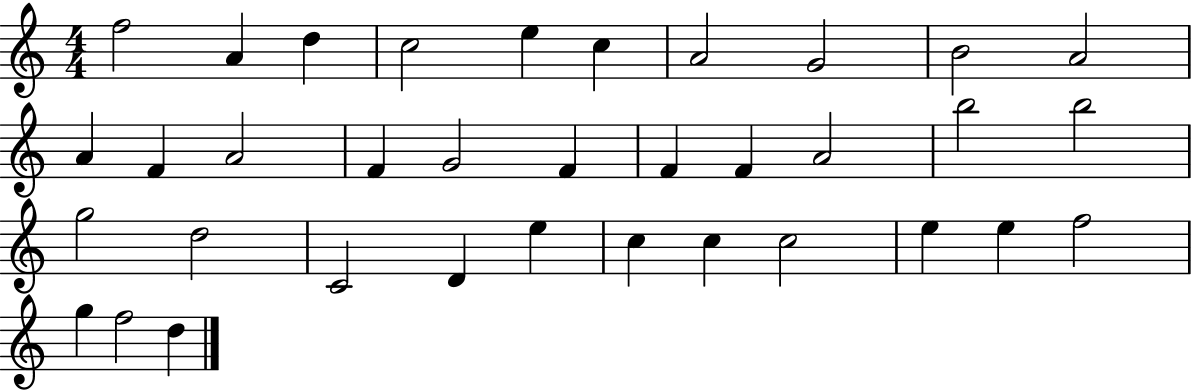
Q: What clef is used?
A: treble